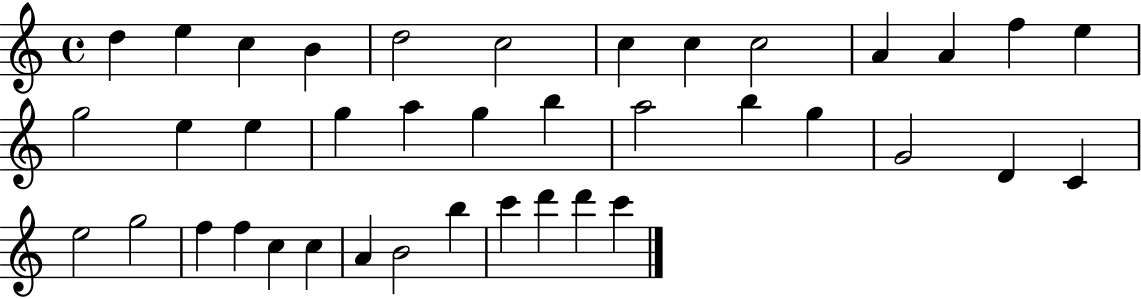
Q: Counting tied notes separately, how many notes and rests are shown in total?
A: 39